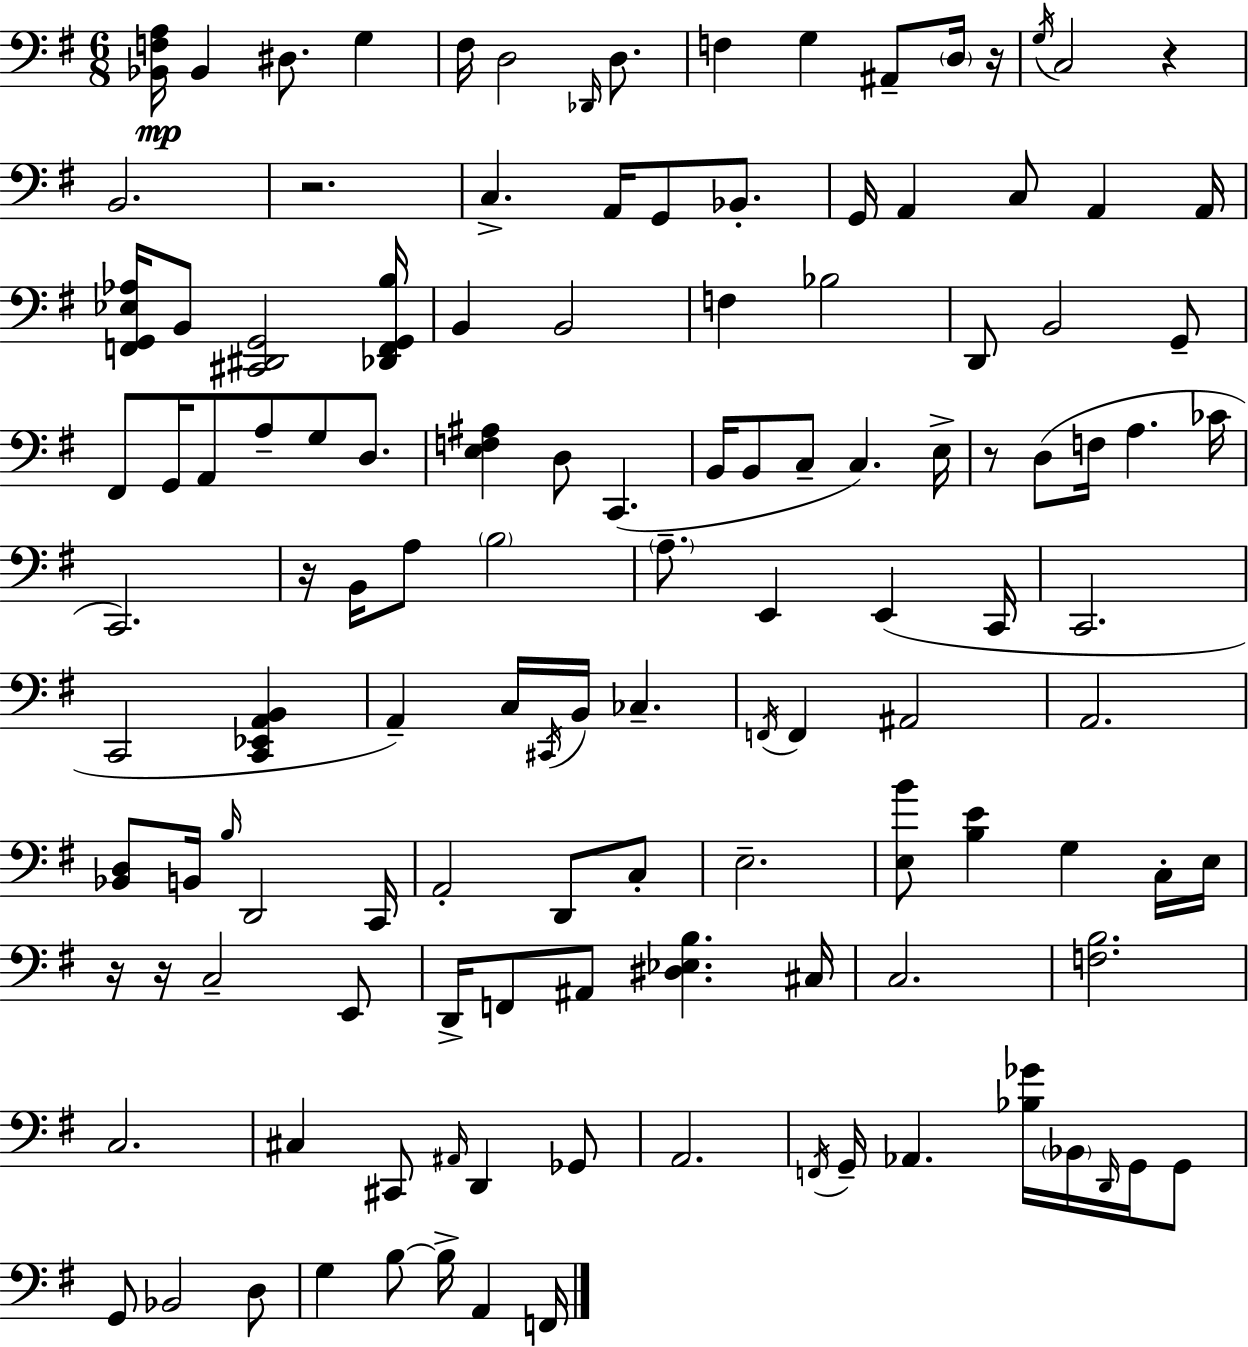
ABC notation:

X:1
T:
M:6/8
L:1/8
K:Em clef=bass
!mp![_B,,=F,A,]/2 _B,,2 ^D,3/2 G,2 | F,/2 D,4 {_D,,/2} =D,3/2 | =F,2 G,2 !tenuto!^A,, D,/2 z/2 | {/G,/2} C,4 z2 |
B,,6 | z6 | !accent!C,3 A,,/2 G,, ._B,,3/2 | G,,/2 A,,2 C, A,,2 A,,/2 |
[=F,,G,,_E,_A,]/2 B,, [^C,,^D,,G,,]4 [_D,,=F,,G,,B,]/2 | B,,2 B,,4 | =F,2 _B,4 | D,, B,,4 !tenuto!G,, |
F,, G,,/2 A,, !tenuto!A, G, D,3/2 | [E,=F,^A,]2 D, (C,,3 | B,,/2 B,, !tenuto!C, C,3) !accent!E,/2 | z (D, =F,/2 A,3 _C/2 |
C,,6) | z/2 B,,/2 A, B,4 | !tenuto!A,3/2 E,,2 (E,,2 C,,/2 | C,,6 |
C,,4 [C,,_E,,A,,B,,]2 | !tenuto!A,,2) C,/2 {/^C,,/2} B,,/2 !tenuto!_C,3 | {/=F,,/2} =F,,2 ^A,,4 | A,,6 |
[_B,,D,] =B,,/2 {=B,/2} D,,4 C,,/2 | .A,,4 D,, .C, | !tenuto!E,6 | [E,B] [B,E]2 G,2 .C,/2 E,/2 |
z/2 z/2 !tenuto!C,4 E,, | !accent!D,,/2 =F,, ^A,, [^D,_E,B,]3 ^C,/2 | C,6 | [=F,B,]6 |
C,6 | ^C,2 ^C,, {^A,,/2} D,,2 _G,, | A,,6 | {/=F,,/2} !tenuto!G,,/2 _A,,3 [_B,_G]/2 _B,,/2 {D,,/2} =G,,/2 =G,, |
G,, _B,,4 D, | G,2 B,- !accent!B,/2 A,,2 =F,,/2 |]